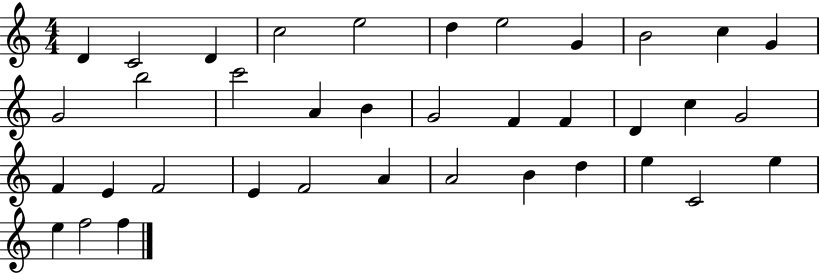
{
  \clef treble
  \numericTimeSignature
  \time 4/4
  \key c \major
  d'4 c'2 d'4 | c''2 e''2 | d''4 e''2 g'4 | b'2 c''4 g'4 | \break g'2 b''2 | c'''2 a'4 b'4 | g'2 f'4 f'4 | d'4 c''4 g'2 | \break f'4 e'4 f'2 | e'4 f'2 a'4 | a'2 b'4 d''4 | e''4 c'2 e''4 | \break e''4 f''2 f''4 | \bar "|."
}